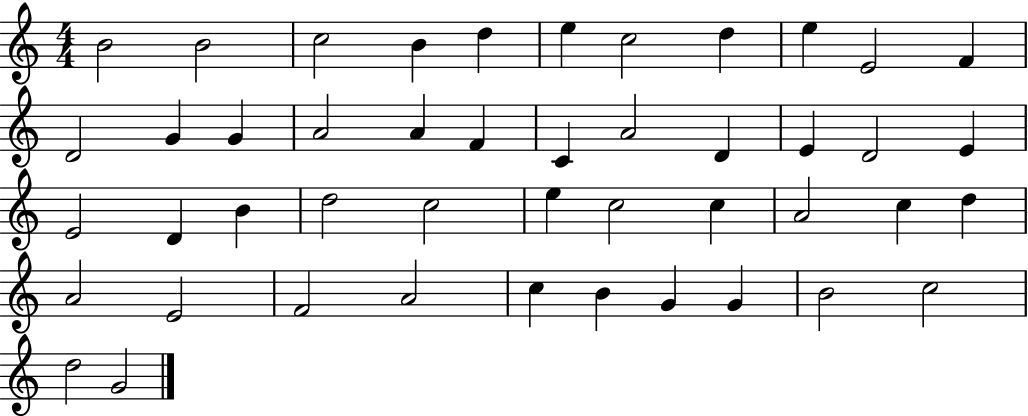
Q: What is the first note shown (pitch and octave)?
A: B4